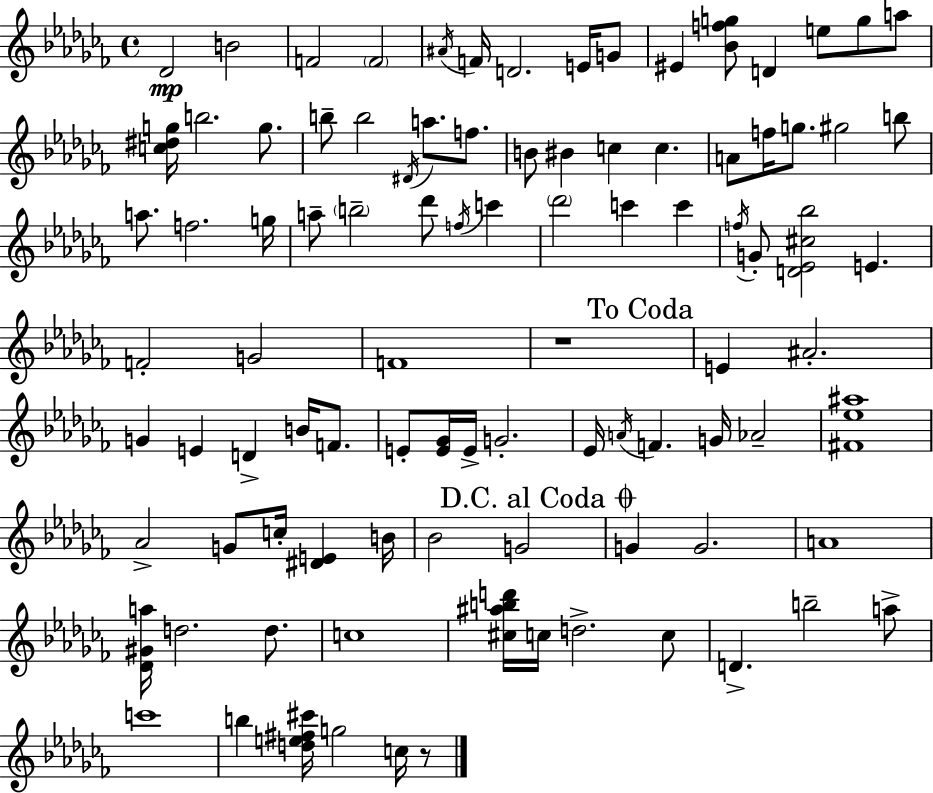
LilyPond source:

{
  \clef treble
  \time 4/4
  \defaultTimeSignature
  \key aes \minor
  des'2\mp b'2 | f'2 \parenthesize f'2 | \acciaccatura { ais'16 } f'16 d'2. e'16 g'8 | eis'4 <bes' f'' g''>8 d'4 e''8 g''8 a''8 | \break <c'' dis'' g''>16 b''2. g''8. | b''8-- b''2 \acciaccatura { dis'16 } a''8. f''8. | b'8 bis'4 c''4 c''4. | a'8 f''16 g''8. gis''2 b''8 | \break a''8. f''2. g''16 | a''8-- \parenthesize b''2-- des'''8 \acciaccatura { f''16 } c'''4 | \parenthesize des'''2 c'''4 c'''4 | \acciaccatura { f''16 } g'8-. <d' ees' cis'' bes''>2 e'4. | \break f'2-. g'2 | f'1 | r1 | \once \override Score.RehearsalMark.break-visibility = #begin-of-line-invisible \once \override Score.RehearsalMark.self-alignment-X = #RIGHT \mark "To Coda" e'4 ais'2.-. | \break g'4 e'4 d'4-> b'16 f'8. | e'8-. <e' ges'>16 e'16-> g'2.-. | ees'16 \acciaccatura { a'16 } f'4. g'16 aes'2-- | <fis' ees'' ais''>1 | \break aes'2-> g'8 c''16-. <dis' e'>4 b'16 | bes'2 g'2 | \once \override Score.RehearsalMark.break-visibility = #begin-of-line-invisible \once \override Score.RehearsalMark.self-alignment-X = #RIGHT \mark "D.C. al Coda" <>^\markup { \musicglyph "scripts.coda" } g'4 g'2. | a'1 | \break <des' gis' a''>16 d''2. d''8. | c''1 | <cis'' ais'' b'' d'''>16 c''16 d''2.-> c''8 | d'4.-> b''2-- a''8-> | \break c'''1 | b''4 <d'' e'' fis'' cis'''>16 g''2 c''16 r8 | \bar "|."
}